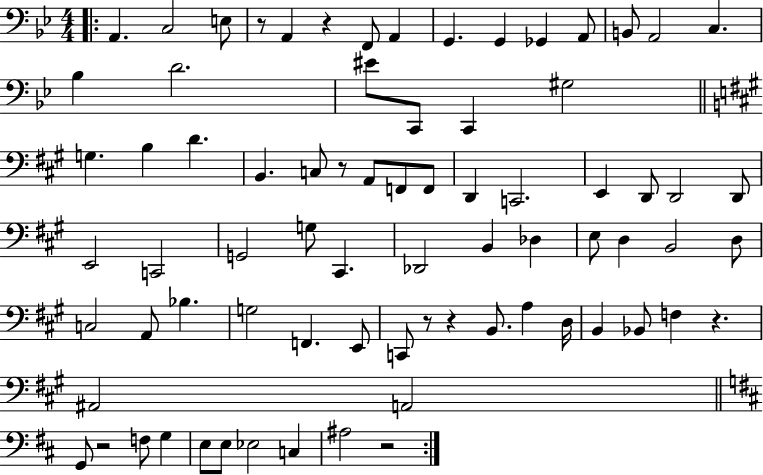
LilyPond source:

{
  \clef bass
  \numericTimeSignature
  \time 4/4
  \key bes \major
  \repeat volta 2 { \bar ".|:" a,4. c2 e8 | r8 a,4 r4 f,8 a,4 | g,4. g,4 ges,4 a,8 | b,8 a,2 c4. | \break bes4 d'2. | eis'8 c,8 c,4 gis2 | \bar "||" \break \key a \major g4. b4 d'4. | b,4. c8 r8 a,8 f,8 f,8 | d,4 c,2. | e,4 d,8 d,2 d,8 | \break e,2 c,2 | g,2 g8 cis,4. | des,2 b,4 des4 | e8 d4 b,2 d8 | \break c2 a,8 bes4. | g2 f,4. e,8 | c,8 r8 r4 b,8. a4 d16 | b,4 bes,8 f4 r4. | \break ais,2 a,2 | \bar "||" \break \key d \major g,8 r2 f8 g4 | e8 e8 ees2 c4 | ais2 r2 | }
}